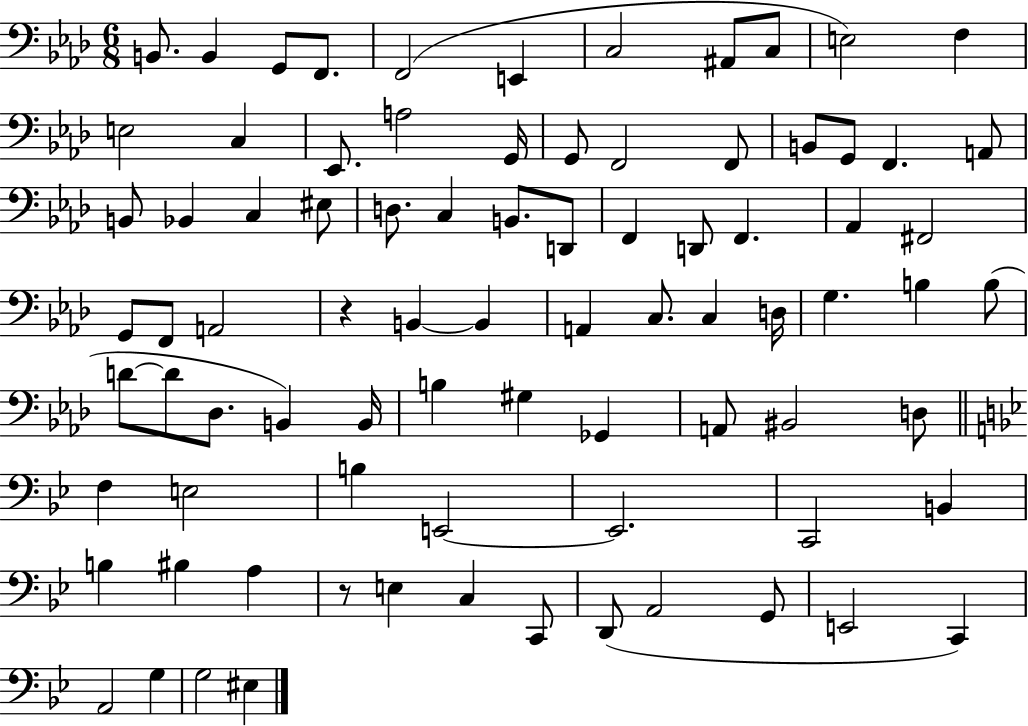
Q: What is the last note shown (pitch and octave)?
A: E#3